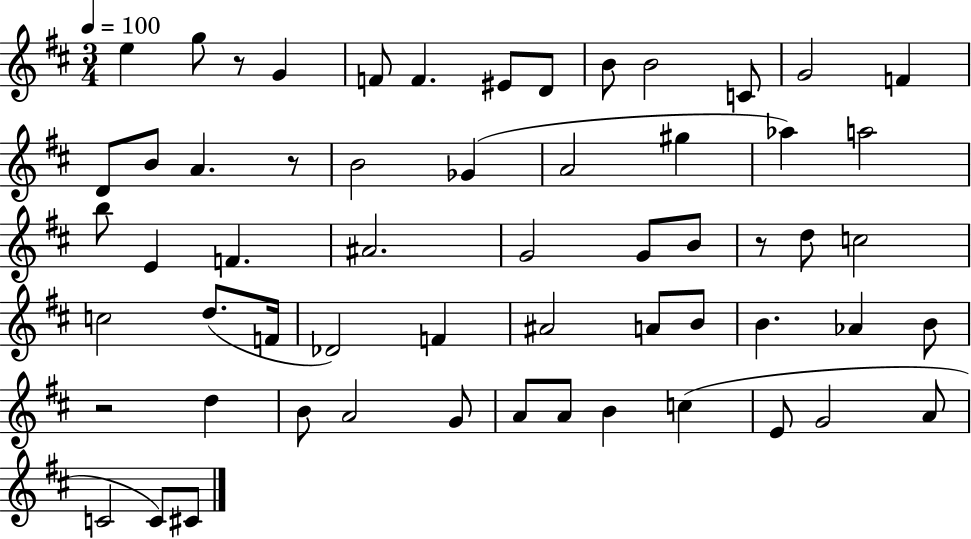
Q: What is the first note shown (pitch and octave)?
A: E5